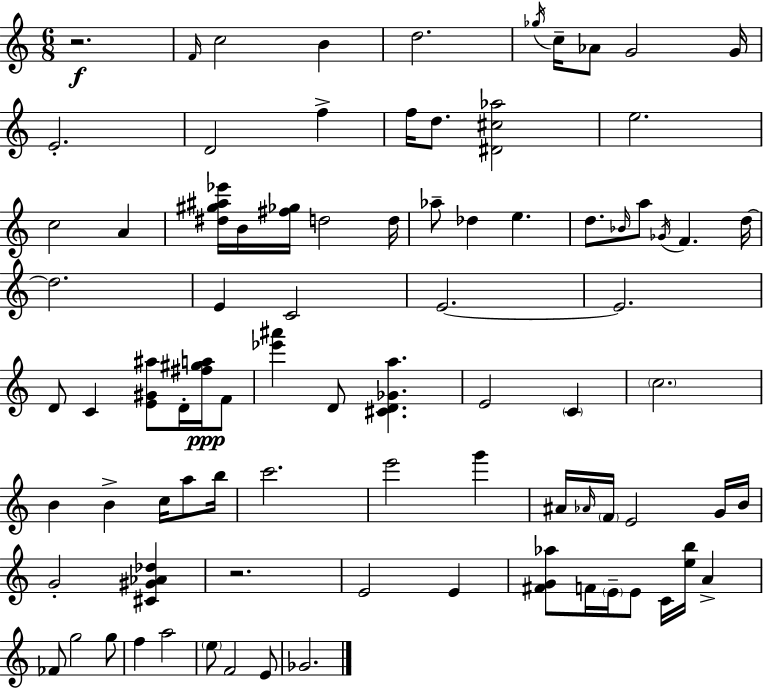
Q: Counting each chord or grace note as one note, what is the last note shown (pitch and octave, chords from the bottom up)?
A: Gb4